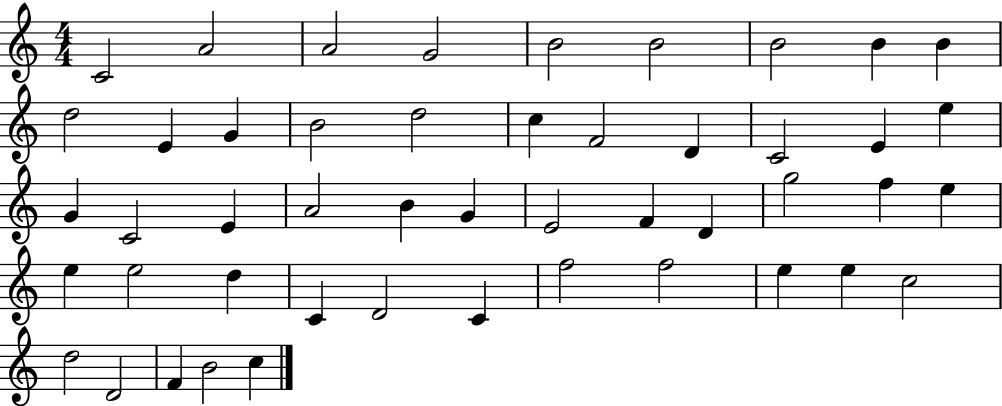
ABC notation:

X:1
T:
M:4/4
L:1/8
K:C
C4 A4 | A4 G4 | B4 B4 | B4 B2 B2 |
d4 E2 G2 | B4 d4 | c2 F4 D2 | C4 E2 e2 |
G2 C4 E2 | A4 B2 G2 | E4 F2 D2 | g4 f2 e2 |
e2 e4 d2 | C2 D4 C2 | f4 f4 | e2 e2 c4 |
d4 D4 | F2 B4 c2 |]